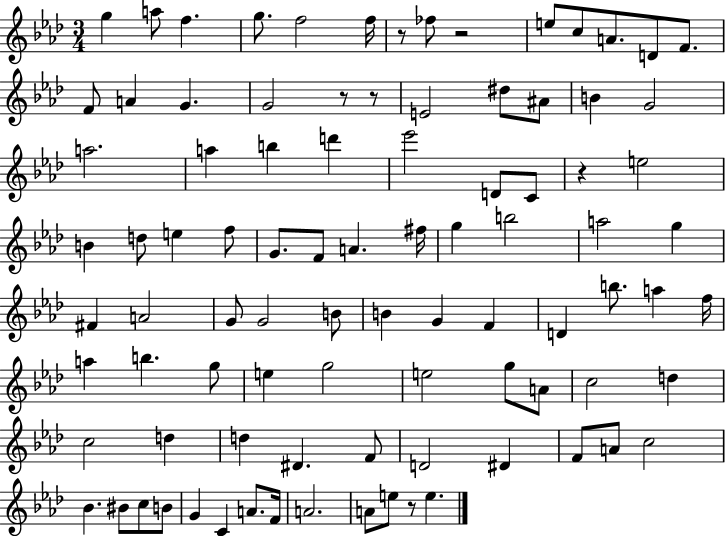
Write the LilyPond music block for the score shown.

{
  \clef treble
  \numericTimeSignature
  \time 3/4
  \key aes \major
  g''4 a''8 f''4. | g''8. f''2 f''16 | r8 fes''8 r2 | e''8 c''8 a'8. d'8 f'8. | \break f'8 a'4 g'4. | g'2 r8 r8 | e'2 dis''8 ais'8 | b'4 g'2 | \break a''2. | a''4 b''4 d'''4 | ees'''2 d'8 c'8 | r4 e''2 | \break b'4 d''8 e''4 f''8 | g'8. f'8 a'4. fis''16 | g''4 b''2 | a''2 g''4 | \break fis'4 a'2 | g'8 g'2 b'8 | b'4 g'4 f'4 | d'4 b''8. a''4 f''16 | \break a''4 b''4. g''8 | e''4 g''2 | e''2 g''8 a'8 | c''2 d''4 | \break c''2 d''4 | d''4 dis'4. f'8 | d'2 dis'4 | f'8 a'8 c''2 | \break bes'4. bis'8 c''8 b'8 | g'4 c'4 a'8. f'16 | a'2. | a'8 e''8 r8 e''4. | \break \bar "|."
}